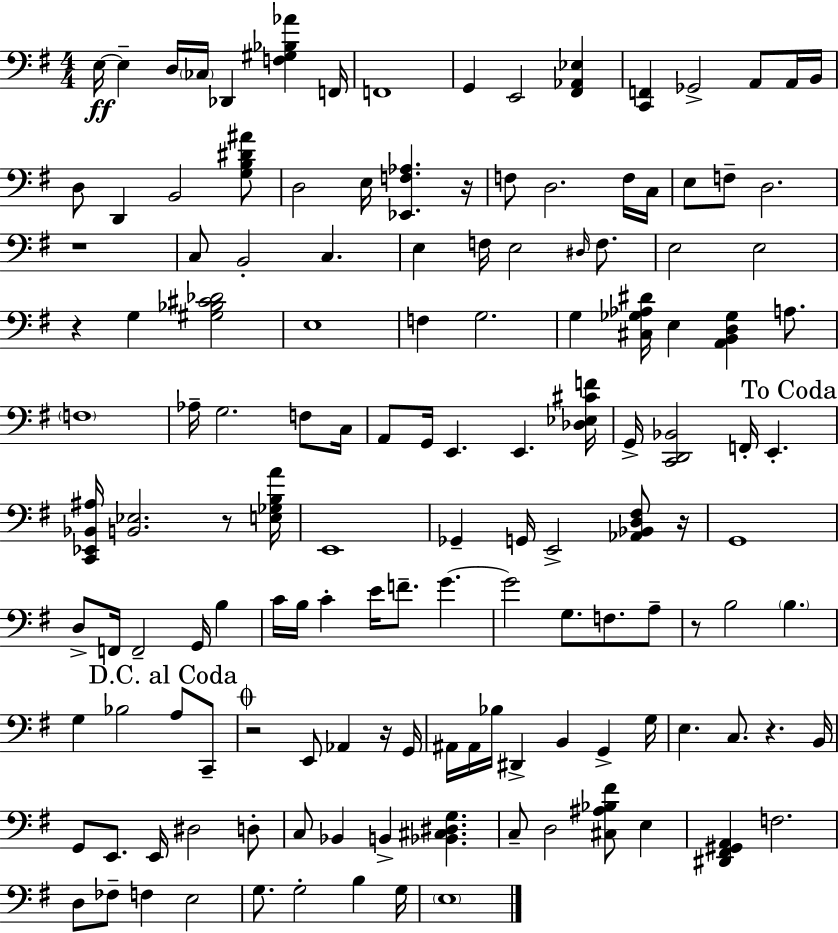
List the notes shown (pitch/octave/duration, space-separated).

E3/s E3/q D3/s Cb3/s Db2/q [F3,G#3,Bb3,Ab4]/q F2/s F2/w G2/q E2/h [F#2,Ab2,Eb3]/q [C2,F2]/q Gb2/h A2/e A2/s B2/s D3/e D2/q B2/h [G3,B3,D#4,A#4]/e D3/h E3/s [Eb2,F3,Ab3]/q. R/s F3/e D3/h. F3/s C3/s E3/e F3/e D3/h. R/w C3/e B2/h C3/q. E3/q F3/s E3/h {D#3/s} F3/e. E3/h E3/h R/q G3/q [G#3,Bb3,C#4,Db4]/h E3/w F3/q G3/h. G3/q [C#3,Gb3,Ab3,D#4]/s E3/q [A2,B2,D3,Gb3]/q A3/e. F3/w Ab3/s G3/h. F3/e C3/s A2/e G2/s E2/q. E2/q. [Db3,Eb3,C#4,F4]/s G2/s [C2,D2,Bb2]/h F2/s E2/q. [C2,Eb2,Bb2,A#3]/s [B2,Eb3]/h. R/e [E3,Gb3,B3,A4]/s E2/w Gb2/q G2/s E2/h [Ab2,Bb2,D3,F#3]/e R/s G2/w D3/e F2/s F2/h G2/s B3/q C4/s B3/s C4/q E4/s F4/e. G4/q. G4/h G3/e. F3/e. A3/e R/e B3/h B3/q. G3/q Bb3/h A3/e C2/e R/h E2/e Ab2/q R/s G2/s A#2/s A#2/s Bb3/s D#2/q B2/q G2/q G3/s E3/q. C3/e. R/q. B2/s G2/e E2/e. E2/s D#3/h D3/e C3/e Bb2/q B2/q [Bb2,C#3,D#3,G3]/q. C3/e D3/h [C#3,A#3,Bb3,F#4]/e E3/q [D#2,F#2,G#2,A2]/q F3/h. D3/e Fb3/e F3/q E3/h G3/e. G3/h B3/q G3/s E3/w